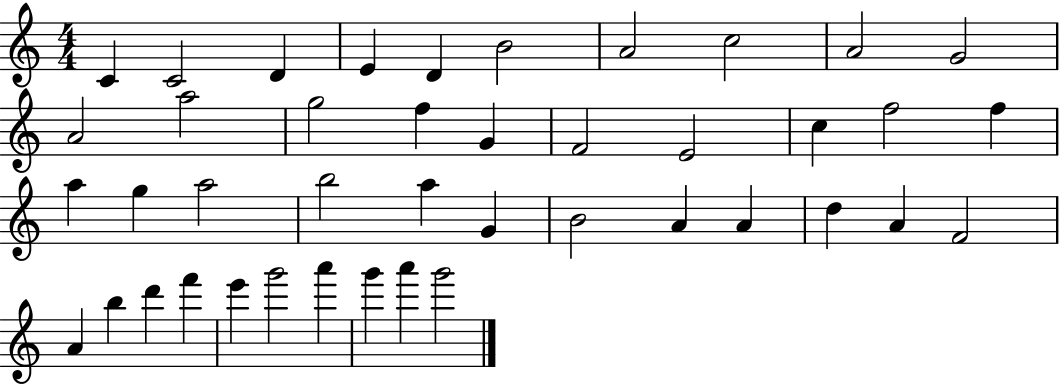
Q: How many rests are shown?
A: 0